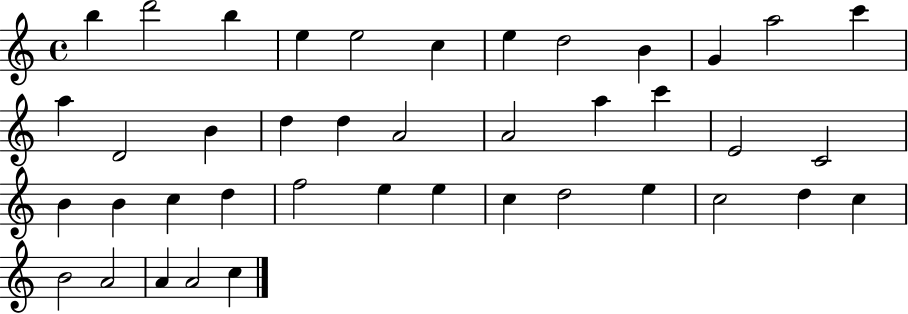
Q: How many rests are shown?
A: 0